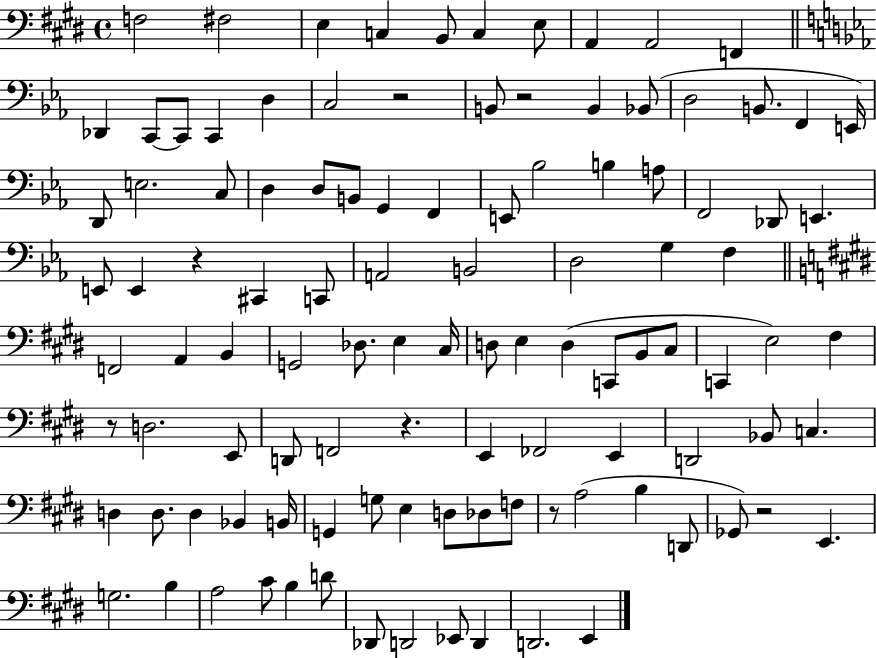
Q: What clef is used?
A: bass